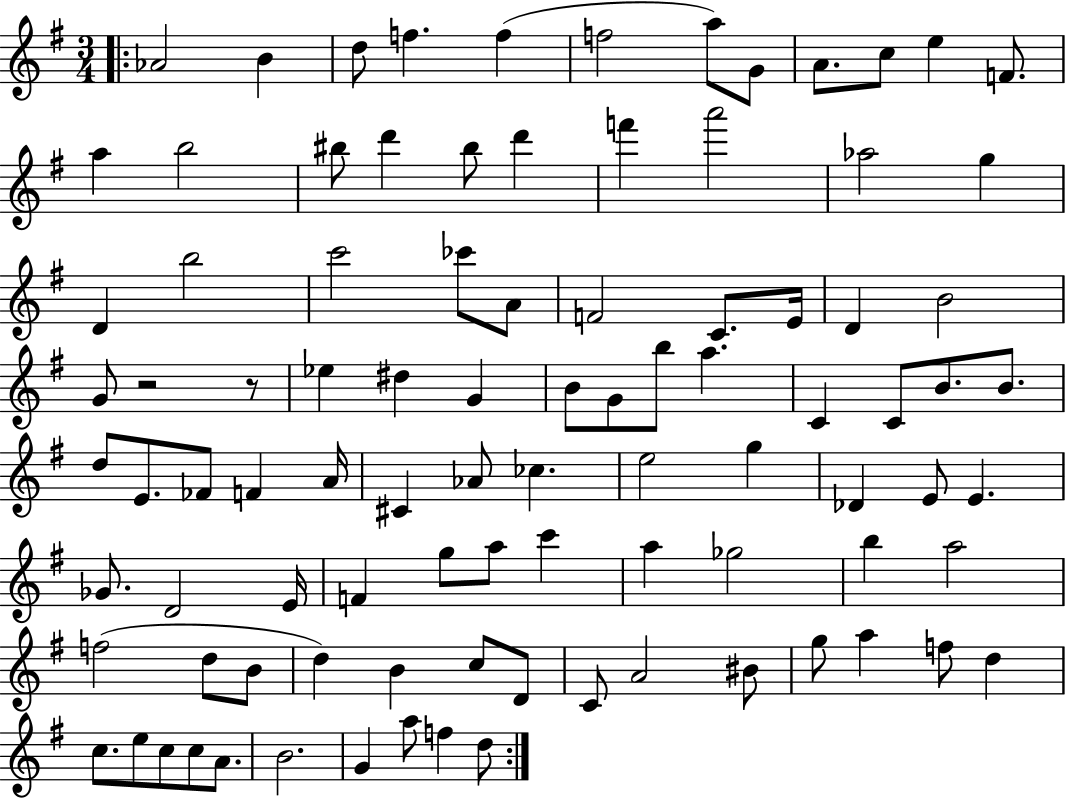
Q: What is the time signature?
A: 3/4